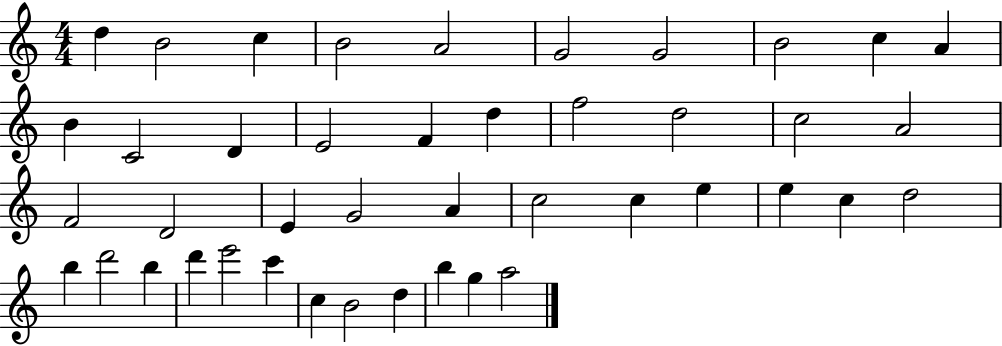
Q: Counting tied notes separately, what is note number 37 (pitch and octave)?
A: C6